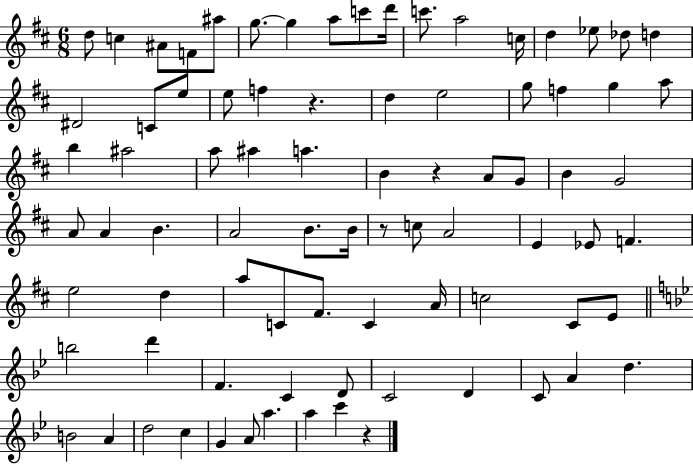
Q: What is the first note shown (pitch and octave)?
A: D5